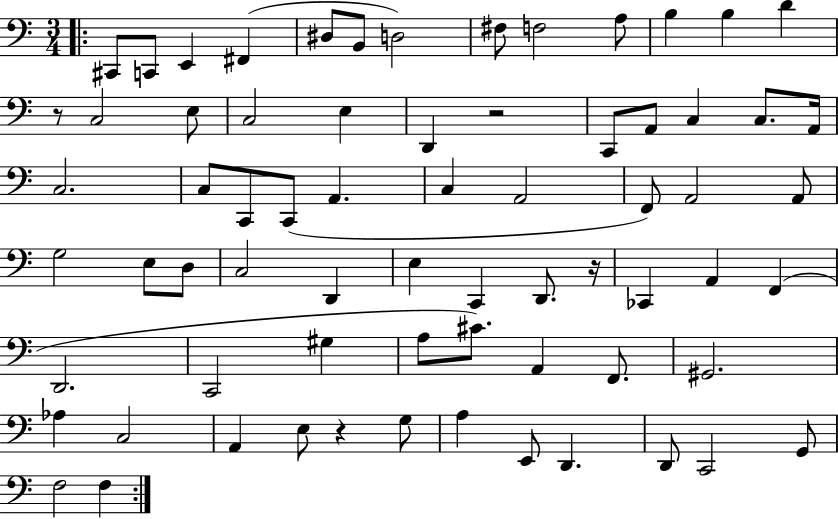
{
  \clef bass
  \numericTimeSignature
  \time 3/4
  \key c \major
  \repeat volta 2 { \bar ".|:" cis,8 c,8 e,4 fis,4( | dis8 b,8 d2) | fis8 f2 a8 | b4 b4 d'4 | \break r8 c2 e8 | c2 e4 | d,4 r2 | c,8 a,8 c4 c8. a,16 | \break c2. | c8 c,8 c,8( a,4. | c4 a,2 | f,8) a,2 a,8 | \break g2 e8 d8 | c2 d,4 | e4 c,4 d,8. r16 | ces,4 a,4 f,4( | \break d,2. | c,2 gis4 | a8 cis'8.) a,4 f,8. | gis,2. | \break aes4 c2 | a,4 e8 r4 g8 | a4 e,8 d,4. | d,8 c,2 g,8 | \break f2 f4 | }
}